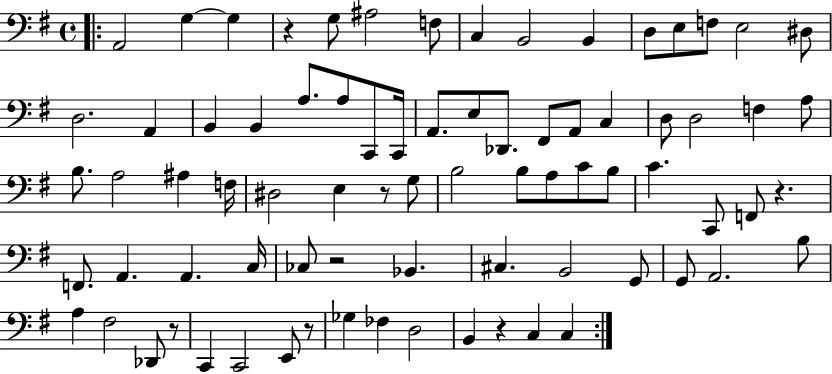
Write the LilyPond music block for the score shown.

{
  \clef bass
  \time 4/4
  \defaultTimeSignature
  \key g \major
  \repeat volta 2 { \bar ".|:" a,2 g4~ g4 | r4 g8 ais2 f8 | c4 b,2 b,4 | d8 e8 f8 e2 dis8 | \break d2. a,4 | b,4 b,4 a8. a8 c,8 c,16 | a,8. e8 des,8. fis,8 a,8 c4 | d8 d2 f4 a8 | \break b8. a2 ais4 f16 | dis2 e4 r8 g8 | b2 b8 a8 c'8 b8 | c'4. c,8 f,8 r4. | \break f,8. a,4. a,4. c16 | ces8 r2 bes,4. | cis4. b,2 g,8 | g,8 a,2. b8 | \break a4 fis2 des,8 r8 | c,4 c,2 e,8 r8 | ges4 fes4 d2 | b,4 r4 c4 c4 | \break }
}